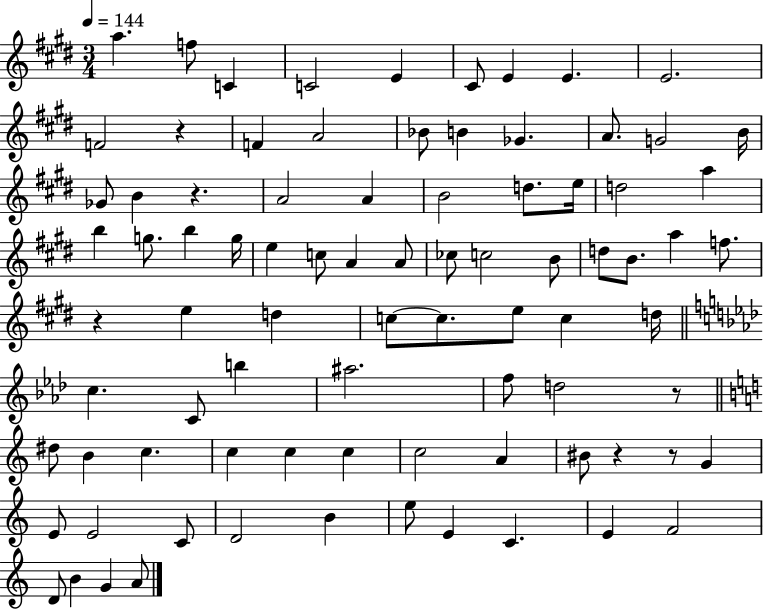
A5/q. F5/e C4/q C4/h E4/q C#4/e E4/q E4/q. E4/h. F4/h R/q F4/q A4/h Bb4/e B4/q Gb4/q. A4/e. G4/h B4/s Gb4/e B4/q R/q. A4/h A4/q B4/h D5/e. E5/s D5/h A5/q B5/q G5/e. B5/q G5/s E5/q C5/e A4/q A4/e Cb5/e C5/h B4/e D5/e B4/e. A5/q F5/e. R/q E5/q D5/q C5/e C5/e. E5/e C5/q D5/s C5/q. C4/e B5/q A#5/h. F5/e D5/h R/e D#5/e B4/q C5/q. C5/q C5/q C5/q C5/h A4/q B#4/e R/q R/e G4/q E4/e E4/h C4/e D4/h B4/q E5/e E4/q C4/q. E4/q F4/h D4/e B4/q G4/q A4/e